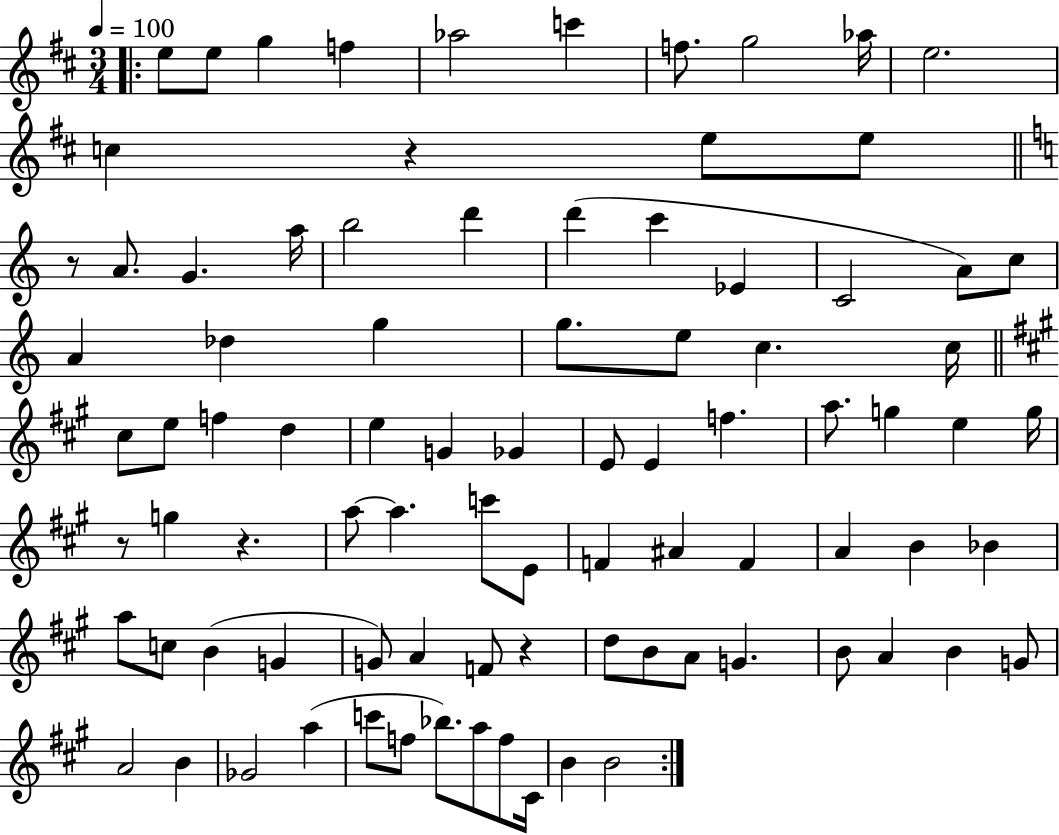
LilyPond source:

{
  \clef treble
  \numericTimeSignature
  \time 3/4
  \key d \major
  \tempo 4 = 100
  \repeat volta 2 { \bar ".|:" e''8 e''8 g''4 f''4 | aes''2 c'''4 | f''8. g''2 aes''16 | e''2. | \break c''4 r4 e''8 e''8 | \bar "||" \break \key a \minor r8 a'8. g'4. a''16 | b''2 d'''4 | d'''4( c'''4 ees'4 | c'2 a'8) c''8 | \break a'4 des''4 g''4 | g''8. e''8 c''4. c''16 | \bar "||" \break \key a \major cis''8 e''8 f''4 d''4 | e''4 g'4 ges'4 | e'8 e'4 f''4. | a''8. g''4 e''4 g''16 | \break r8 g''4 r4. | a''8~ a''4. c'''8 e'8 | f'4 ais'4 f'4 | a'4 b'4 bes'4 | \break a''8 c''8 b'4( g'4 | g'8) a'4 f'8 r4 | d''8 b'8 a'8 g'4. | b'8 a'4 b'4 g'8 | \break a'2 b'4 | ges'2 a''4( | c'''8 f''8 bes''8.) a''8 f''8 cis'16 | b'4 b'2 | \break }
}